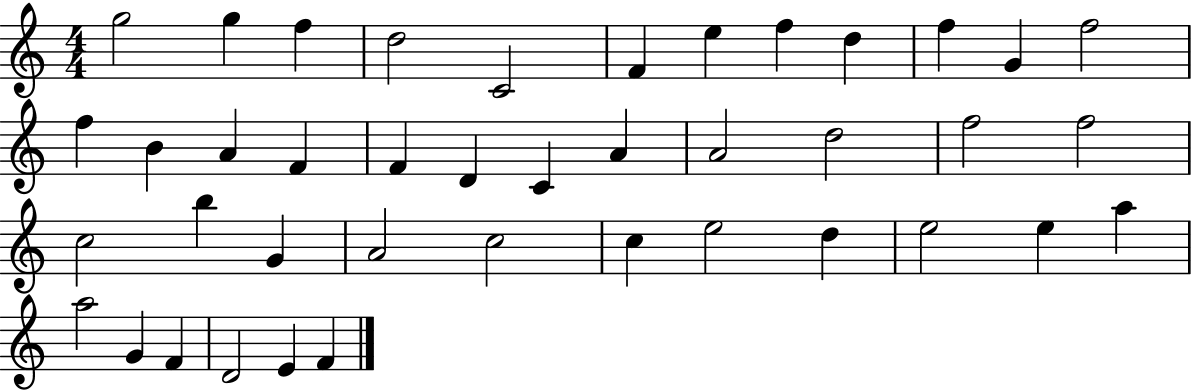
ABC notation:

X:1
T:
M:4/4
L:1/8
K:C
g4 g2 f2 | d4 C4 | F2 e2 f2 d2 | f2 G2 f4 |
f2 B2 A2 F2 | F2 D2 C2 A2 | A4 d4 | f4 f4 |
c4 b2 G2 | A4 c4 | c2 e4 d2 | e4 e2 a2 |
a4 G2 F2 | D4 E2 F2 |]